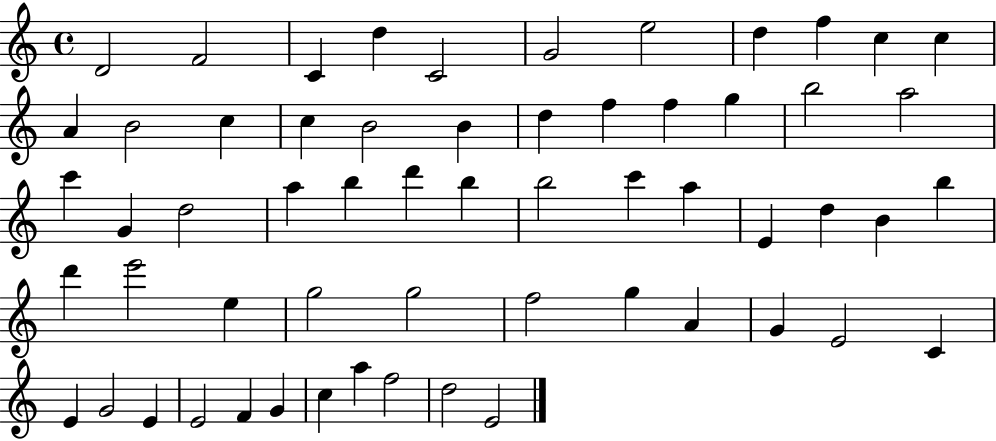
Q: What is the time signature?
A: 4/4